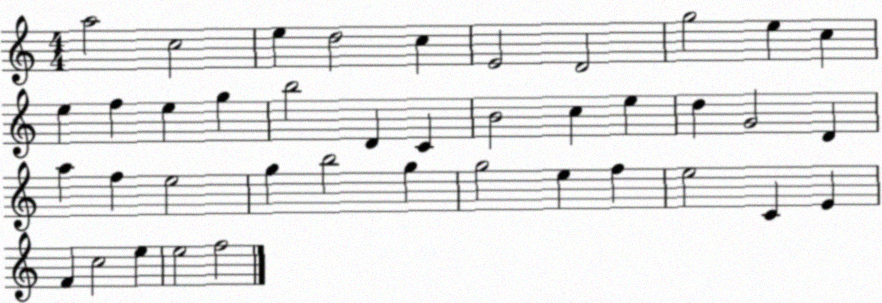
X:1
T:
M:4/4
L:1/8
K:C
a4 c4 | e2 d4 c2 | E4 D4 | g4 e2 c2 |
e2 f2 e2 g2 | b4 D2 C2 | B4 c2 e2 | d2 G4 D2 |
a2 f2 e4 | g2 b4 g2 | g4 e2 f2 | e4 C2 E2 |
F2 c4 e2 | e4 f4 |]